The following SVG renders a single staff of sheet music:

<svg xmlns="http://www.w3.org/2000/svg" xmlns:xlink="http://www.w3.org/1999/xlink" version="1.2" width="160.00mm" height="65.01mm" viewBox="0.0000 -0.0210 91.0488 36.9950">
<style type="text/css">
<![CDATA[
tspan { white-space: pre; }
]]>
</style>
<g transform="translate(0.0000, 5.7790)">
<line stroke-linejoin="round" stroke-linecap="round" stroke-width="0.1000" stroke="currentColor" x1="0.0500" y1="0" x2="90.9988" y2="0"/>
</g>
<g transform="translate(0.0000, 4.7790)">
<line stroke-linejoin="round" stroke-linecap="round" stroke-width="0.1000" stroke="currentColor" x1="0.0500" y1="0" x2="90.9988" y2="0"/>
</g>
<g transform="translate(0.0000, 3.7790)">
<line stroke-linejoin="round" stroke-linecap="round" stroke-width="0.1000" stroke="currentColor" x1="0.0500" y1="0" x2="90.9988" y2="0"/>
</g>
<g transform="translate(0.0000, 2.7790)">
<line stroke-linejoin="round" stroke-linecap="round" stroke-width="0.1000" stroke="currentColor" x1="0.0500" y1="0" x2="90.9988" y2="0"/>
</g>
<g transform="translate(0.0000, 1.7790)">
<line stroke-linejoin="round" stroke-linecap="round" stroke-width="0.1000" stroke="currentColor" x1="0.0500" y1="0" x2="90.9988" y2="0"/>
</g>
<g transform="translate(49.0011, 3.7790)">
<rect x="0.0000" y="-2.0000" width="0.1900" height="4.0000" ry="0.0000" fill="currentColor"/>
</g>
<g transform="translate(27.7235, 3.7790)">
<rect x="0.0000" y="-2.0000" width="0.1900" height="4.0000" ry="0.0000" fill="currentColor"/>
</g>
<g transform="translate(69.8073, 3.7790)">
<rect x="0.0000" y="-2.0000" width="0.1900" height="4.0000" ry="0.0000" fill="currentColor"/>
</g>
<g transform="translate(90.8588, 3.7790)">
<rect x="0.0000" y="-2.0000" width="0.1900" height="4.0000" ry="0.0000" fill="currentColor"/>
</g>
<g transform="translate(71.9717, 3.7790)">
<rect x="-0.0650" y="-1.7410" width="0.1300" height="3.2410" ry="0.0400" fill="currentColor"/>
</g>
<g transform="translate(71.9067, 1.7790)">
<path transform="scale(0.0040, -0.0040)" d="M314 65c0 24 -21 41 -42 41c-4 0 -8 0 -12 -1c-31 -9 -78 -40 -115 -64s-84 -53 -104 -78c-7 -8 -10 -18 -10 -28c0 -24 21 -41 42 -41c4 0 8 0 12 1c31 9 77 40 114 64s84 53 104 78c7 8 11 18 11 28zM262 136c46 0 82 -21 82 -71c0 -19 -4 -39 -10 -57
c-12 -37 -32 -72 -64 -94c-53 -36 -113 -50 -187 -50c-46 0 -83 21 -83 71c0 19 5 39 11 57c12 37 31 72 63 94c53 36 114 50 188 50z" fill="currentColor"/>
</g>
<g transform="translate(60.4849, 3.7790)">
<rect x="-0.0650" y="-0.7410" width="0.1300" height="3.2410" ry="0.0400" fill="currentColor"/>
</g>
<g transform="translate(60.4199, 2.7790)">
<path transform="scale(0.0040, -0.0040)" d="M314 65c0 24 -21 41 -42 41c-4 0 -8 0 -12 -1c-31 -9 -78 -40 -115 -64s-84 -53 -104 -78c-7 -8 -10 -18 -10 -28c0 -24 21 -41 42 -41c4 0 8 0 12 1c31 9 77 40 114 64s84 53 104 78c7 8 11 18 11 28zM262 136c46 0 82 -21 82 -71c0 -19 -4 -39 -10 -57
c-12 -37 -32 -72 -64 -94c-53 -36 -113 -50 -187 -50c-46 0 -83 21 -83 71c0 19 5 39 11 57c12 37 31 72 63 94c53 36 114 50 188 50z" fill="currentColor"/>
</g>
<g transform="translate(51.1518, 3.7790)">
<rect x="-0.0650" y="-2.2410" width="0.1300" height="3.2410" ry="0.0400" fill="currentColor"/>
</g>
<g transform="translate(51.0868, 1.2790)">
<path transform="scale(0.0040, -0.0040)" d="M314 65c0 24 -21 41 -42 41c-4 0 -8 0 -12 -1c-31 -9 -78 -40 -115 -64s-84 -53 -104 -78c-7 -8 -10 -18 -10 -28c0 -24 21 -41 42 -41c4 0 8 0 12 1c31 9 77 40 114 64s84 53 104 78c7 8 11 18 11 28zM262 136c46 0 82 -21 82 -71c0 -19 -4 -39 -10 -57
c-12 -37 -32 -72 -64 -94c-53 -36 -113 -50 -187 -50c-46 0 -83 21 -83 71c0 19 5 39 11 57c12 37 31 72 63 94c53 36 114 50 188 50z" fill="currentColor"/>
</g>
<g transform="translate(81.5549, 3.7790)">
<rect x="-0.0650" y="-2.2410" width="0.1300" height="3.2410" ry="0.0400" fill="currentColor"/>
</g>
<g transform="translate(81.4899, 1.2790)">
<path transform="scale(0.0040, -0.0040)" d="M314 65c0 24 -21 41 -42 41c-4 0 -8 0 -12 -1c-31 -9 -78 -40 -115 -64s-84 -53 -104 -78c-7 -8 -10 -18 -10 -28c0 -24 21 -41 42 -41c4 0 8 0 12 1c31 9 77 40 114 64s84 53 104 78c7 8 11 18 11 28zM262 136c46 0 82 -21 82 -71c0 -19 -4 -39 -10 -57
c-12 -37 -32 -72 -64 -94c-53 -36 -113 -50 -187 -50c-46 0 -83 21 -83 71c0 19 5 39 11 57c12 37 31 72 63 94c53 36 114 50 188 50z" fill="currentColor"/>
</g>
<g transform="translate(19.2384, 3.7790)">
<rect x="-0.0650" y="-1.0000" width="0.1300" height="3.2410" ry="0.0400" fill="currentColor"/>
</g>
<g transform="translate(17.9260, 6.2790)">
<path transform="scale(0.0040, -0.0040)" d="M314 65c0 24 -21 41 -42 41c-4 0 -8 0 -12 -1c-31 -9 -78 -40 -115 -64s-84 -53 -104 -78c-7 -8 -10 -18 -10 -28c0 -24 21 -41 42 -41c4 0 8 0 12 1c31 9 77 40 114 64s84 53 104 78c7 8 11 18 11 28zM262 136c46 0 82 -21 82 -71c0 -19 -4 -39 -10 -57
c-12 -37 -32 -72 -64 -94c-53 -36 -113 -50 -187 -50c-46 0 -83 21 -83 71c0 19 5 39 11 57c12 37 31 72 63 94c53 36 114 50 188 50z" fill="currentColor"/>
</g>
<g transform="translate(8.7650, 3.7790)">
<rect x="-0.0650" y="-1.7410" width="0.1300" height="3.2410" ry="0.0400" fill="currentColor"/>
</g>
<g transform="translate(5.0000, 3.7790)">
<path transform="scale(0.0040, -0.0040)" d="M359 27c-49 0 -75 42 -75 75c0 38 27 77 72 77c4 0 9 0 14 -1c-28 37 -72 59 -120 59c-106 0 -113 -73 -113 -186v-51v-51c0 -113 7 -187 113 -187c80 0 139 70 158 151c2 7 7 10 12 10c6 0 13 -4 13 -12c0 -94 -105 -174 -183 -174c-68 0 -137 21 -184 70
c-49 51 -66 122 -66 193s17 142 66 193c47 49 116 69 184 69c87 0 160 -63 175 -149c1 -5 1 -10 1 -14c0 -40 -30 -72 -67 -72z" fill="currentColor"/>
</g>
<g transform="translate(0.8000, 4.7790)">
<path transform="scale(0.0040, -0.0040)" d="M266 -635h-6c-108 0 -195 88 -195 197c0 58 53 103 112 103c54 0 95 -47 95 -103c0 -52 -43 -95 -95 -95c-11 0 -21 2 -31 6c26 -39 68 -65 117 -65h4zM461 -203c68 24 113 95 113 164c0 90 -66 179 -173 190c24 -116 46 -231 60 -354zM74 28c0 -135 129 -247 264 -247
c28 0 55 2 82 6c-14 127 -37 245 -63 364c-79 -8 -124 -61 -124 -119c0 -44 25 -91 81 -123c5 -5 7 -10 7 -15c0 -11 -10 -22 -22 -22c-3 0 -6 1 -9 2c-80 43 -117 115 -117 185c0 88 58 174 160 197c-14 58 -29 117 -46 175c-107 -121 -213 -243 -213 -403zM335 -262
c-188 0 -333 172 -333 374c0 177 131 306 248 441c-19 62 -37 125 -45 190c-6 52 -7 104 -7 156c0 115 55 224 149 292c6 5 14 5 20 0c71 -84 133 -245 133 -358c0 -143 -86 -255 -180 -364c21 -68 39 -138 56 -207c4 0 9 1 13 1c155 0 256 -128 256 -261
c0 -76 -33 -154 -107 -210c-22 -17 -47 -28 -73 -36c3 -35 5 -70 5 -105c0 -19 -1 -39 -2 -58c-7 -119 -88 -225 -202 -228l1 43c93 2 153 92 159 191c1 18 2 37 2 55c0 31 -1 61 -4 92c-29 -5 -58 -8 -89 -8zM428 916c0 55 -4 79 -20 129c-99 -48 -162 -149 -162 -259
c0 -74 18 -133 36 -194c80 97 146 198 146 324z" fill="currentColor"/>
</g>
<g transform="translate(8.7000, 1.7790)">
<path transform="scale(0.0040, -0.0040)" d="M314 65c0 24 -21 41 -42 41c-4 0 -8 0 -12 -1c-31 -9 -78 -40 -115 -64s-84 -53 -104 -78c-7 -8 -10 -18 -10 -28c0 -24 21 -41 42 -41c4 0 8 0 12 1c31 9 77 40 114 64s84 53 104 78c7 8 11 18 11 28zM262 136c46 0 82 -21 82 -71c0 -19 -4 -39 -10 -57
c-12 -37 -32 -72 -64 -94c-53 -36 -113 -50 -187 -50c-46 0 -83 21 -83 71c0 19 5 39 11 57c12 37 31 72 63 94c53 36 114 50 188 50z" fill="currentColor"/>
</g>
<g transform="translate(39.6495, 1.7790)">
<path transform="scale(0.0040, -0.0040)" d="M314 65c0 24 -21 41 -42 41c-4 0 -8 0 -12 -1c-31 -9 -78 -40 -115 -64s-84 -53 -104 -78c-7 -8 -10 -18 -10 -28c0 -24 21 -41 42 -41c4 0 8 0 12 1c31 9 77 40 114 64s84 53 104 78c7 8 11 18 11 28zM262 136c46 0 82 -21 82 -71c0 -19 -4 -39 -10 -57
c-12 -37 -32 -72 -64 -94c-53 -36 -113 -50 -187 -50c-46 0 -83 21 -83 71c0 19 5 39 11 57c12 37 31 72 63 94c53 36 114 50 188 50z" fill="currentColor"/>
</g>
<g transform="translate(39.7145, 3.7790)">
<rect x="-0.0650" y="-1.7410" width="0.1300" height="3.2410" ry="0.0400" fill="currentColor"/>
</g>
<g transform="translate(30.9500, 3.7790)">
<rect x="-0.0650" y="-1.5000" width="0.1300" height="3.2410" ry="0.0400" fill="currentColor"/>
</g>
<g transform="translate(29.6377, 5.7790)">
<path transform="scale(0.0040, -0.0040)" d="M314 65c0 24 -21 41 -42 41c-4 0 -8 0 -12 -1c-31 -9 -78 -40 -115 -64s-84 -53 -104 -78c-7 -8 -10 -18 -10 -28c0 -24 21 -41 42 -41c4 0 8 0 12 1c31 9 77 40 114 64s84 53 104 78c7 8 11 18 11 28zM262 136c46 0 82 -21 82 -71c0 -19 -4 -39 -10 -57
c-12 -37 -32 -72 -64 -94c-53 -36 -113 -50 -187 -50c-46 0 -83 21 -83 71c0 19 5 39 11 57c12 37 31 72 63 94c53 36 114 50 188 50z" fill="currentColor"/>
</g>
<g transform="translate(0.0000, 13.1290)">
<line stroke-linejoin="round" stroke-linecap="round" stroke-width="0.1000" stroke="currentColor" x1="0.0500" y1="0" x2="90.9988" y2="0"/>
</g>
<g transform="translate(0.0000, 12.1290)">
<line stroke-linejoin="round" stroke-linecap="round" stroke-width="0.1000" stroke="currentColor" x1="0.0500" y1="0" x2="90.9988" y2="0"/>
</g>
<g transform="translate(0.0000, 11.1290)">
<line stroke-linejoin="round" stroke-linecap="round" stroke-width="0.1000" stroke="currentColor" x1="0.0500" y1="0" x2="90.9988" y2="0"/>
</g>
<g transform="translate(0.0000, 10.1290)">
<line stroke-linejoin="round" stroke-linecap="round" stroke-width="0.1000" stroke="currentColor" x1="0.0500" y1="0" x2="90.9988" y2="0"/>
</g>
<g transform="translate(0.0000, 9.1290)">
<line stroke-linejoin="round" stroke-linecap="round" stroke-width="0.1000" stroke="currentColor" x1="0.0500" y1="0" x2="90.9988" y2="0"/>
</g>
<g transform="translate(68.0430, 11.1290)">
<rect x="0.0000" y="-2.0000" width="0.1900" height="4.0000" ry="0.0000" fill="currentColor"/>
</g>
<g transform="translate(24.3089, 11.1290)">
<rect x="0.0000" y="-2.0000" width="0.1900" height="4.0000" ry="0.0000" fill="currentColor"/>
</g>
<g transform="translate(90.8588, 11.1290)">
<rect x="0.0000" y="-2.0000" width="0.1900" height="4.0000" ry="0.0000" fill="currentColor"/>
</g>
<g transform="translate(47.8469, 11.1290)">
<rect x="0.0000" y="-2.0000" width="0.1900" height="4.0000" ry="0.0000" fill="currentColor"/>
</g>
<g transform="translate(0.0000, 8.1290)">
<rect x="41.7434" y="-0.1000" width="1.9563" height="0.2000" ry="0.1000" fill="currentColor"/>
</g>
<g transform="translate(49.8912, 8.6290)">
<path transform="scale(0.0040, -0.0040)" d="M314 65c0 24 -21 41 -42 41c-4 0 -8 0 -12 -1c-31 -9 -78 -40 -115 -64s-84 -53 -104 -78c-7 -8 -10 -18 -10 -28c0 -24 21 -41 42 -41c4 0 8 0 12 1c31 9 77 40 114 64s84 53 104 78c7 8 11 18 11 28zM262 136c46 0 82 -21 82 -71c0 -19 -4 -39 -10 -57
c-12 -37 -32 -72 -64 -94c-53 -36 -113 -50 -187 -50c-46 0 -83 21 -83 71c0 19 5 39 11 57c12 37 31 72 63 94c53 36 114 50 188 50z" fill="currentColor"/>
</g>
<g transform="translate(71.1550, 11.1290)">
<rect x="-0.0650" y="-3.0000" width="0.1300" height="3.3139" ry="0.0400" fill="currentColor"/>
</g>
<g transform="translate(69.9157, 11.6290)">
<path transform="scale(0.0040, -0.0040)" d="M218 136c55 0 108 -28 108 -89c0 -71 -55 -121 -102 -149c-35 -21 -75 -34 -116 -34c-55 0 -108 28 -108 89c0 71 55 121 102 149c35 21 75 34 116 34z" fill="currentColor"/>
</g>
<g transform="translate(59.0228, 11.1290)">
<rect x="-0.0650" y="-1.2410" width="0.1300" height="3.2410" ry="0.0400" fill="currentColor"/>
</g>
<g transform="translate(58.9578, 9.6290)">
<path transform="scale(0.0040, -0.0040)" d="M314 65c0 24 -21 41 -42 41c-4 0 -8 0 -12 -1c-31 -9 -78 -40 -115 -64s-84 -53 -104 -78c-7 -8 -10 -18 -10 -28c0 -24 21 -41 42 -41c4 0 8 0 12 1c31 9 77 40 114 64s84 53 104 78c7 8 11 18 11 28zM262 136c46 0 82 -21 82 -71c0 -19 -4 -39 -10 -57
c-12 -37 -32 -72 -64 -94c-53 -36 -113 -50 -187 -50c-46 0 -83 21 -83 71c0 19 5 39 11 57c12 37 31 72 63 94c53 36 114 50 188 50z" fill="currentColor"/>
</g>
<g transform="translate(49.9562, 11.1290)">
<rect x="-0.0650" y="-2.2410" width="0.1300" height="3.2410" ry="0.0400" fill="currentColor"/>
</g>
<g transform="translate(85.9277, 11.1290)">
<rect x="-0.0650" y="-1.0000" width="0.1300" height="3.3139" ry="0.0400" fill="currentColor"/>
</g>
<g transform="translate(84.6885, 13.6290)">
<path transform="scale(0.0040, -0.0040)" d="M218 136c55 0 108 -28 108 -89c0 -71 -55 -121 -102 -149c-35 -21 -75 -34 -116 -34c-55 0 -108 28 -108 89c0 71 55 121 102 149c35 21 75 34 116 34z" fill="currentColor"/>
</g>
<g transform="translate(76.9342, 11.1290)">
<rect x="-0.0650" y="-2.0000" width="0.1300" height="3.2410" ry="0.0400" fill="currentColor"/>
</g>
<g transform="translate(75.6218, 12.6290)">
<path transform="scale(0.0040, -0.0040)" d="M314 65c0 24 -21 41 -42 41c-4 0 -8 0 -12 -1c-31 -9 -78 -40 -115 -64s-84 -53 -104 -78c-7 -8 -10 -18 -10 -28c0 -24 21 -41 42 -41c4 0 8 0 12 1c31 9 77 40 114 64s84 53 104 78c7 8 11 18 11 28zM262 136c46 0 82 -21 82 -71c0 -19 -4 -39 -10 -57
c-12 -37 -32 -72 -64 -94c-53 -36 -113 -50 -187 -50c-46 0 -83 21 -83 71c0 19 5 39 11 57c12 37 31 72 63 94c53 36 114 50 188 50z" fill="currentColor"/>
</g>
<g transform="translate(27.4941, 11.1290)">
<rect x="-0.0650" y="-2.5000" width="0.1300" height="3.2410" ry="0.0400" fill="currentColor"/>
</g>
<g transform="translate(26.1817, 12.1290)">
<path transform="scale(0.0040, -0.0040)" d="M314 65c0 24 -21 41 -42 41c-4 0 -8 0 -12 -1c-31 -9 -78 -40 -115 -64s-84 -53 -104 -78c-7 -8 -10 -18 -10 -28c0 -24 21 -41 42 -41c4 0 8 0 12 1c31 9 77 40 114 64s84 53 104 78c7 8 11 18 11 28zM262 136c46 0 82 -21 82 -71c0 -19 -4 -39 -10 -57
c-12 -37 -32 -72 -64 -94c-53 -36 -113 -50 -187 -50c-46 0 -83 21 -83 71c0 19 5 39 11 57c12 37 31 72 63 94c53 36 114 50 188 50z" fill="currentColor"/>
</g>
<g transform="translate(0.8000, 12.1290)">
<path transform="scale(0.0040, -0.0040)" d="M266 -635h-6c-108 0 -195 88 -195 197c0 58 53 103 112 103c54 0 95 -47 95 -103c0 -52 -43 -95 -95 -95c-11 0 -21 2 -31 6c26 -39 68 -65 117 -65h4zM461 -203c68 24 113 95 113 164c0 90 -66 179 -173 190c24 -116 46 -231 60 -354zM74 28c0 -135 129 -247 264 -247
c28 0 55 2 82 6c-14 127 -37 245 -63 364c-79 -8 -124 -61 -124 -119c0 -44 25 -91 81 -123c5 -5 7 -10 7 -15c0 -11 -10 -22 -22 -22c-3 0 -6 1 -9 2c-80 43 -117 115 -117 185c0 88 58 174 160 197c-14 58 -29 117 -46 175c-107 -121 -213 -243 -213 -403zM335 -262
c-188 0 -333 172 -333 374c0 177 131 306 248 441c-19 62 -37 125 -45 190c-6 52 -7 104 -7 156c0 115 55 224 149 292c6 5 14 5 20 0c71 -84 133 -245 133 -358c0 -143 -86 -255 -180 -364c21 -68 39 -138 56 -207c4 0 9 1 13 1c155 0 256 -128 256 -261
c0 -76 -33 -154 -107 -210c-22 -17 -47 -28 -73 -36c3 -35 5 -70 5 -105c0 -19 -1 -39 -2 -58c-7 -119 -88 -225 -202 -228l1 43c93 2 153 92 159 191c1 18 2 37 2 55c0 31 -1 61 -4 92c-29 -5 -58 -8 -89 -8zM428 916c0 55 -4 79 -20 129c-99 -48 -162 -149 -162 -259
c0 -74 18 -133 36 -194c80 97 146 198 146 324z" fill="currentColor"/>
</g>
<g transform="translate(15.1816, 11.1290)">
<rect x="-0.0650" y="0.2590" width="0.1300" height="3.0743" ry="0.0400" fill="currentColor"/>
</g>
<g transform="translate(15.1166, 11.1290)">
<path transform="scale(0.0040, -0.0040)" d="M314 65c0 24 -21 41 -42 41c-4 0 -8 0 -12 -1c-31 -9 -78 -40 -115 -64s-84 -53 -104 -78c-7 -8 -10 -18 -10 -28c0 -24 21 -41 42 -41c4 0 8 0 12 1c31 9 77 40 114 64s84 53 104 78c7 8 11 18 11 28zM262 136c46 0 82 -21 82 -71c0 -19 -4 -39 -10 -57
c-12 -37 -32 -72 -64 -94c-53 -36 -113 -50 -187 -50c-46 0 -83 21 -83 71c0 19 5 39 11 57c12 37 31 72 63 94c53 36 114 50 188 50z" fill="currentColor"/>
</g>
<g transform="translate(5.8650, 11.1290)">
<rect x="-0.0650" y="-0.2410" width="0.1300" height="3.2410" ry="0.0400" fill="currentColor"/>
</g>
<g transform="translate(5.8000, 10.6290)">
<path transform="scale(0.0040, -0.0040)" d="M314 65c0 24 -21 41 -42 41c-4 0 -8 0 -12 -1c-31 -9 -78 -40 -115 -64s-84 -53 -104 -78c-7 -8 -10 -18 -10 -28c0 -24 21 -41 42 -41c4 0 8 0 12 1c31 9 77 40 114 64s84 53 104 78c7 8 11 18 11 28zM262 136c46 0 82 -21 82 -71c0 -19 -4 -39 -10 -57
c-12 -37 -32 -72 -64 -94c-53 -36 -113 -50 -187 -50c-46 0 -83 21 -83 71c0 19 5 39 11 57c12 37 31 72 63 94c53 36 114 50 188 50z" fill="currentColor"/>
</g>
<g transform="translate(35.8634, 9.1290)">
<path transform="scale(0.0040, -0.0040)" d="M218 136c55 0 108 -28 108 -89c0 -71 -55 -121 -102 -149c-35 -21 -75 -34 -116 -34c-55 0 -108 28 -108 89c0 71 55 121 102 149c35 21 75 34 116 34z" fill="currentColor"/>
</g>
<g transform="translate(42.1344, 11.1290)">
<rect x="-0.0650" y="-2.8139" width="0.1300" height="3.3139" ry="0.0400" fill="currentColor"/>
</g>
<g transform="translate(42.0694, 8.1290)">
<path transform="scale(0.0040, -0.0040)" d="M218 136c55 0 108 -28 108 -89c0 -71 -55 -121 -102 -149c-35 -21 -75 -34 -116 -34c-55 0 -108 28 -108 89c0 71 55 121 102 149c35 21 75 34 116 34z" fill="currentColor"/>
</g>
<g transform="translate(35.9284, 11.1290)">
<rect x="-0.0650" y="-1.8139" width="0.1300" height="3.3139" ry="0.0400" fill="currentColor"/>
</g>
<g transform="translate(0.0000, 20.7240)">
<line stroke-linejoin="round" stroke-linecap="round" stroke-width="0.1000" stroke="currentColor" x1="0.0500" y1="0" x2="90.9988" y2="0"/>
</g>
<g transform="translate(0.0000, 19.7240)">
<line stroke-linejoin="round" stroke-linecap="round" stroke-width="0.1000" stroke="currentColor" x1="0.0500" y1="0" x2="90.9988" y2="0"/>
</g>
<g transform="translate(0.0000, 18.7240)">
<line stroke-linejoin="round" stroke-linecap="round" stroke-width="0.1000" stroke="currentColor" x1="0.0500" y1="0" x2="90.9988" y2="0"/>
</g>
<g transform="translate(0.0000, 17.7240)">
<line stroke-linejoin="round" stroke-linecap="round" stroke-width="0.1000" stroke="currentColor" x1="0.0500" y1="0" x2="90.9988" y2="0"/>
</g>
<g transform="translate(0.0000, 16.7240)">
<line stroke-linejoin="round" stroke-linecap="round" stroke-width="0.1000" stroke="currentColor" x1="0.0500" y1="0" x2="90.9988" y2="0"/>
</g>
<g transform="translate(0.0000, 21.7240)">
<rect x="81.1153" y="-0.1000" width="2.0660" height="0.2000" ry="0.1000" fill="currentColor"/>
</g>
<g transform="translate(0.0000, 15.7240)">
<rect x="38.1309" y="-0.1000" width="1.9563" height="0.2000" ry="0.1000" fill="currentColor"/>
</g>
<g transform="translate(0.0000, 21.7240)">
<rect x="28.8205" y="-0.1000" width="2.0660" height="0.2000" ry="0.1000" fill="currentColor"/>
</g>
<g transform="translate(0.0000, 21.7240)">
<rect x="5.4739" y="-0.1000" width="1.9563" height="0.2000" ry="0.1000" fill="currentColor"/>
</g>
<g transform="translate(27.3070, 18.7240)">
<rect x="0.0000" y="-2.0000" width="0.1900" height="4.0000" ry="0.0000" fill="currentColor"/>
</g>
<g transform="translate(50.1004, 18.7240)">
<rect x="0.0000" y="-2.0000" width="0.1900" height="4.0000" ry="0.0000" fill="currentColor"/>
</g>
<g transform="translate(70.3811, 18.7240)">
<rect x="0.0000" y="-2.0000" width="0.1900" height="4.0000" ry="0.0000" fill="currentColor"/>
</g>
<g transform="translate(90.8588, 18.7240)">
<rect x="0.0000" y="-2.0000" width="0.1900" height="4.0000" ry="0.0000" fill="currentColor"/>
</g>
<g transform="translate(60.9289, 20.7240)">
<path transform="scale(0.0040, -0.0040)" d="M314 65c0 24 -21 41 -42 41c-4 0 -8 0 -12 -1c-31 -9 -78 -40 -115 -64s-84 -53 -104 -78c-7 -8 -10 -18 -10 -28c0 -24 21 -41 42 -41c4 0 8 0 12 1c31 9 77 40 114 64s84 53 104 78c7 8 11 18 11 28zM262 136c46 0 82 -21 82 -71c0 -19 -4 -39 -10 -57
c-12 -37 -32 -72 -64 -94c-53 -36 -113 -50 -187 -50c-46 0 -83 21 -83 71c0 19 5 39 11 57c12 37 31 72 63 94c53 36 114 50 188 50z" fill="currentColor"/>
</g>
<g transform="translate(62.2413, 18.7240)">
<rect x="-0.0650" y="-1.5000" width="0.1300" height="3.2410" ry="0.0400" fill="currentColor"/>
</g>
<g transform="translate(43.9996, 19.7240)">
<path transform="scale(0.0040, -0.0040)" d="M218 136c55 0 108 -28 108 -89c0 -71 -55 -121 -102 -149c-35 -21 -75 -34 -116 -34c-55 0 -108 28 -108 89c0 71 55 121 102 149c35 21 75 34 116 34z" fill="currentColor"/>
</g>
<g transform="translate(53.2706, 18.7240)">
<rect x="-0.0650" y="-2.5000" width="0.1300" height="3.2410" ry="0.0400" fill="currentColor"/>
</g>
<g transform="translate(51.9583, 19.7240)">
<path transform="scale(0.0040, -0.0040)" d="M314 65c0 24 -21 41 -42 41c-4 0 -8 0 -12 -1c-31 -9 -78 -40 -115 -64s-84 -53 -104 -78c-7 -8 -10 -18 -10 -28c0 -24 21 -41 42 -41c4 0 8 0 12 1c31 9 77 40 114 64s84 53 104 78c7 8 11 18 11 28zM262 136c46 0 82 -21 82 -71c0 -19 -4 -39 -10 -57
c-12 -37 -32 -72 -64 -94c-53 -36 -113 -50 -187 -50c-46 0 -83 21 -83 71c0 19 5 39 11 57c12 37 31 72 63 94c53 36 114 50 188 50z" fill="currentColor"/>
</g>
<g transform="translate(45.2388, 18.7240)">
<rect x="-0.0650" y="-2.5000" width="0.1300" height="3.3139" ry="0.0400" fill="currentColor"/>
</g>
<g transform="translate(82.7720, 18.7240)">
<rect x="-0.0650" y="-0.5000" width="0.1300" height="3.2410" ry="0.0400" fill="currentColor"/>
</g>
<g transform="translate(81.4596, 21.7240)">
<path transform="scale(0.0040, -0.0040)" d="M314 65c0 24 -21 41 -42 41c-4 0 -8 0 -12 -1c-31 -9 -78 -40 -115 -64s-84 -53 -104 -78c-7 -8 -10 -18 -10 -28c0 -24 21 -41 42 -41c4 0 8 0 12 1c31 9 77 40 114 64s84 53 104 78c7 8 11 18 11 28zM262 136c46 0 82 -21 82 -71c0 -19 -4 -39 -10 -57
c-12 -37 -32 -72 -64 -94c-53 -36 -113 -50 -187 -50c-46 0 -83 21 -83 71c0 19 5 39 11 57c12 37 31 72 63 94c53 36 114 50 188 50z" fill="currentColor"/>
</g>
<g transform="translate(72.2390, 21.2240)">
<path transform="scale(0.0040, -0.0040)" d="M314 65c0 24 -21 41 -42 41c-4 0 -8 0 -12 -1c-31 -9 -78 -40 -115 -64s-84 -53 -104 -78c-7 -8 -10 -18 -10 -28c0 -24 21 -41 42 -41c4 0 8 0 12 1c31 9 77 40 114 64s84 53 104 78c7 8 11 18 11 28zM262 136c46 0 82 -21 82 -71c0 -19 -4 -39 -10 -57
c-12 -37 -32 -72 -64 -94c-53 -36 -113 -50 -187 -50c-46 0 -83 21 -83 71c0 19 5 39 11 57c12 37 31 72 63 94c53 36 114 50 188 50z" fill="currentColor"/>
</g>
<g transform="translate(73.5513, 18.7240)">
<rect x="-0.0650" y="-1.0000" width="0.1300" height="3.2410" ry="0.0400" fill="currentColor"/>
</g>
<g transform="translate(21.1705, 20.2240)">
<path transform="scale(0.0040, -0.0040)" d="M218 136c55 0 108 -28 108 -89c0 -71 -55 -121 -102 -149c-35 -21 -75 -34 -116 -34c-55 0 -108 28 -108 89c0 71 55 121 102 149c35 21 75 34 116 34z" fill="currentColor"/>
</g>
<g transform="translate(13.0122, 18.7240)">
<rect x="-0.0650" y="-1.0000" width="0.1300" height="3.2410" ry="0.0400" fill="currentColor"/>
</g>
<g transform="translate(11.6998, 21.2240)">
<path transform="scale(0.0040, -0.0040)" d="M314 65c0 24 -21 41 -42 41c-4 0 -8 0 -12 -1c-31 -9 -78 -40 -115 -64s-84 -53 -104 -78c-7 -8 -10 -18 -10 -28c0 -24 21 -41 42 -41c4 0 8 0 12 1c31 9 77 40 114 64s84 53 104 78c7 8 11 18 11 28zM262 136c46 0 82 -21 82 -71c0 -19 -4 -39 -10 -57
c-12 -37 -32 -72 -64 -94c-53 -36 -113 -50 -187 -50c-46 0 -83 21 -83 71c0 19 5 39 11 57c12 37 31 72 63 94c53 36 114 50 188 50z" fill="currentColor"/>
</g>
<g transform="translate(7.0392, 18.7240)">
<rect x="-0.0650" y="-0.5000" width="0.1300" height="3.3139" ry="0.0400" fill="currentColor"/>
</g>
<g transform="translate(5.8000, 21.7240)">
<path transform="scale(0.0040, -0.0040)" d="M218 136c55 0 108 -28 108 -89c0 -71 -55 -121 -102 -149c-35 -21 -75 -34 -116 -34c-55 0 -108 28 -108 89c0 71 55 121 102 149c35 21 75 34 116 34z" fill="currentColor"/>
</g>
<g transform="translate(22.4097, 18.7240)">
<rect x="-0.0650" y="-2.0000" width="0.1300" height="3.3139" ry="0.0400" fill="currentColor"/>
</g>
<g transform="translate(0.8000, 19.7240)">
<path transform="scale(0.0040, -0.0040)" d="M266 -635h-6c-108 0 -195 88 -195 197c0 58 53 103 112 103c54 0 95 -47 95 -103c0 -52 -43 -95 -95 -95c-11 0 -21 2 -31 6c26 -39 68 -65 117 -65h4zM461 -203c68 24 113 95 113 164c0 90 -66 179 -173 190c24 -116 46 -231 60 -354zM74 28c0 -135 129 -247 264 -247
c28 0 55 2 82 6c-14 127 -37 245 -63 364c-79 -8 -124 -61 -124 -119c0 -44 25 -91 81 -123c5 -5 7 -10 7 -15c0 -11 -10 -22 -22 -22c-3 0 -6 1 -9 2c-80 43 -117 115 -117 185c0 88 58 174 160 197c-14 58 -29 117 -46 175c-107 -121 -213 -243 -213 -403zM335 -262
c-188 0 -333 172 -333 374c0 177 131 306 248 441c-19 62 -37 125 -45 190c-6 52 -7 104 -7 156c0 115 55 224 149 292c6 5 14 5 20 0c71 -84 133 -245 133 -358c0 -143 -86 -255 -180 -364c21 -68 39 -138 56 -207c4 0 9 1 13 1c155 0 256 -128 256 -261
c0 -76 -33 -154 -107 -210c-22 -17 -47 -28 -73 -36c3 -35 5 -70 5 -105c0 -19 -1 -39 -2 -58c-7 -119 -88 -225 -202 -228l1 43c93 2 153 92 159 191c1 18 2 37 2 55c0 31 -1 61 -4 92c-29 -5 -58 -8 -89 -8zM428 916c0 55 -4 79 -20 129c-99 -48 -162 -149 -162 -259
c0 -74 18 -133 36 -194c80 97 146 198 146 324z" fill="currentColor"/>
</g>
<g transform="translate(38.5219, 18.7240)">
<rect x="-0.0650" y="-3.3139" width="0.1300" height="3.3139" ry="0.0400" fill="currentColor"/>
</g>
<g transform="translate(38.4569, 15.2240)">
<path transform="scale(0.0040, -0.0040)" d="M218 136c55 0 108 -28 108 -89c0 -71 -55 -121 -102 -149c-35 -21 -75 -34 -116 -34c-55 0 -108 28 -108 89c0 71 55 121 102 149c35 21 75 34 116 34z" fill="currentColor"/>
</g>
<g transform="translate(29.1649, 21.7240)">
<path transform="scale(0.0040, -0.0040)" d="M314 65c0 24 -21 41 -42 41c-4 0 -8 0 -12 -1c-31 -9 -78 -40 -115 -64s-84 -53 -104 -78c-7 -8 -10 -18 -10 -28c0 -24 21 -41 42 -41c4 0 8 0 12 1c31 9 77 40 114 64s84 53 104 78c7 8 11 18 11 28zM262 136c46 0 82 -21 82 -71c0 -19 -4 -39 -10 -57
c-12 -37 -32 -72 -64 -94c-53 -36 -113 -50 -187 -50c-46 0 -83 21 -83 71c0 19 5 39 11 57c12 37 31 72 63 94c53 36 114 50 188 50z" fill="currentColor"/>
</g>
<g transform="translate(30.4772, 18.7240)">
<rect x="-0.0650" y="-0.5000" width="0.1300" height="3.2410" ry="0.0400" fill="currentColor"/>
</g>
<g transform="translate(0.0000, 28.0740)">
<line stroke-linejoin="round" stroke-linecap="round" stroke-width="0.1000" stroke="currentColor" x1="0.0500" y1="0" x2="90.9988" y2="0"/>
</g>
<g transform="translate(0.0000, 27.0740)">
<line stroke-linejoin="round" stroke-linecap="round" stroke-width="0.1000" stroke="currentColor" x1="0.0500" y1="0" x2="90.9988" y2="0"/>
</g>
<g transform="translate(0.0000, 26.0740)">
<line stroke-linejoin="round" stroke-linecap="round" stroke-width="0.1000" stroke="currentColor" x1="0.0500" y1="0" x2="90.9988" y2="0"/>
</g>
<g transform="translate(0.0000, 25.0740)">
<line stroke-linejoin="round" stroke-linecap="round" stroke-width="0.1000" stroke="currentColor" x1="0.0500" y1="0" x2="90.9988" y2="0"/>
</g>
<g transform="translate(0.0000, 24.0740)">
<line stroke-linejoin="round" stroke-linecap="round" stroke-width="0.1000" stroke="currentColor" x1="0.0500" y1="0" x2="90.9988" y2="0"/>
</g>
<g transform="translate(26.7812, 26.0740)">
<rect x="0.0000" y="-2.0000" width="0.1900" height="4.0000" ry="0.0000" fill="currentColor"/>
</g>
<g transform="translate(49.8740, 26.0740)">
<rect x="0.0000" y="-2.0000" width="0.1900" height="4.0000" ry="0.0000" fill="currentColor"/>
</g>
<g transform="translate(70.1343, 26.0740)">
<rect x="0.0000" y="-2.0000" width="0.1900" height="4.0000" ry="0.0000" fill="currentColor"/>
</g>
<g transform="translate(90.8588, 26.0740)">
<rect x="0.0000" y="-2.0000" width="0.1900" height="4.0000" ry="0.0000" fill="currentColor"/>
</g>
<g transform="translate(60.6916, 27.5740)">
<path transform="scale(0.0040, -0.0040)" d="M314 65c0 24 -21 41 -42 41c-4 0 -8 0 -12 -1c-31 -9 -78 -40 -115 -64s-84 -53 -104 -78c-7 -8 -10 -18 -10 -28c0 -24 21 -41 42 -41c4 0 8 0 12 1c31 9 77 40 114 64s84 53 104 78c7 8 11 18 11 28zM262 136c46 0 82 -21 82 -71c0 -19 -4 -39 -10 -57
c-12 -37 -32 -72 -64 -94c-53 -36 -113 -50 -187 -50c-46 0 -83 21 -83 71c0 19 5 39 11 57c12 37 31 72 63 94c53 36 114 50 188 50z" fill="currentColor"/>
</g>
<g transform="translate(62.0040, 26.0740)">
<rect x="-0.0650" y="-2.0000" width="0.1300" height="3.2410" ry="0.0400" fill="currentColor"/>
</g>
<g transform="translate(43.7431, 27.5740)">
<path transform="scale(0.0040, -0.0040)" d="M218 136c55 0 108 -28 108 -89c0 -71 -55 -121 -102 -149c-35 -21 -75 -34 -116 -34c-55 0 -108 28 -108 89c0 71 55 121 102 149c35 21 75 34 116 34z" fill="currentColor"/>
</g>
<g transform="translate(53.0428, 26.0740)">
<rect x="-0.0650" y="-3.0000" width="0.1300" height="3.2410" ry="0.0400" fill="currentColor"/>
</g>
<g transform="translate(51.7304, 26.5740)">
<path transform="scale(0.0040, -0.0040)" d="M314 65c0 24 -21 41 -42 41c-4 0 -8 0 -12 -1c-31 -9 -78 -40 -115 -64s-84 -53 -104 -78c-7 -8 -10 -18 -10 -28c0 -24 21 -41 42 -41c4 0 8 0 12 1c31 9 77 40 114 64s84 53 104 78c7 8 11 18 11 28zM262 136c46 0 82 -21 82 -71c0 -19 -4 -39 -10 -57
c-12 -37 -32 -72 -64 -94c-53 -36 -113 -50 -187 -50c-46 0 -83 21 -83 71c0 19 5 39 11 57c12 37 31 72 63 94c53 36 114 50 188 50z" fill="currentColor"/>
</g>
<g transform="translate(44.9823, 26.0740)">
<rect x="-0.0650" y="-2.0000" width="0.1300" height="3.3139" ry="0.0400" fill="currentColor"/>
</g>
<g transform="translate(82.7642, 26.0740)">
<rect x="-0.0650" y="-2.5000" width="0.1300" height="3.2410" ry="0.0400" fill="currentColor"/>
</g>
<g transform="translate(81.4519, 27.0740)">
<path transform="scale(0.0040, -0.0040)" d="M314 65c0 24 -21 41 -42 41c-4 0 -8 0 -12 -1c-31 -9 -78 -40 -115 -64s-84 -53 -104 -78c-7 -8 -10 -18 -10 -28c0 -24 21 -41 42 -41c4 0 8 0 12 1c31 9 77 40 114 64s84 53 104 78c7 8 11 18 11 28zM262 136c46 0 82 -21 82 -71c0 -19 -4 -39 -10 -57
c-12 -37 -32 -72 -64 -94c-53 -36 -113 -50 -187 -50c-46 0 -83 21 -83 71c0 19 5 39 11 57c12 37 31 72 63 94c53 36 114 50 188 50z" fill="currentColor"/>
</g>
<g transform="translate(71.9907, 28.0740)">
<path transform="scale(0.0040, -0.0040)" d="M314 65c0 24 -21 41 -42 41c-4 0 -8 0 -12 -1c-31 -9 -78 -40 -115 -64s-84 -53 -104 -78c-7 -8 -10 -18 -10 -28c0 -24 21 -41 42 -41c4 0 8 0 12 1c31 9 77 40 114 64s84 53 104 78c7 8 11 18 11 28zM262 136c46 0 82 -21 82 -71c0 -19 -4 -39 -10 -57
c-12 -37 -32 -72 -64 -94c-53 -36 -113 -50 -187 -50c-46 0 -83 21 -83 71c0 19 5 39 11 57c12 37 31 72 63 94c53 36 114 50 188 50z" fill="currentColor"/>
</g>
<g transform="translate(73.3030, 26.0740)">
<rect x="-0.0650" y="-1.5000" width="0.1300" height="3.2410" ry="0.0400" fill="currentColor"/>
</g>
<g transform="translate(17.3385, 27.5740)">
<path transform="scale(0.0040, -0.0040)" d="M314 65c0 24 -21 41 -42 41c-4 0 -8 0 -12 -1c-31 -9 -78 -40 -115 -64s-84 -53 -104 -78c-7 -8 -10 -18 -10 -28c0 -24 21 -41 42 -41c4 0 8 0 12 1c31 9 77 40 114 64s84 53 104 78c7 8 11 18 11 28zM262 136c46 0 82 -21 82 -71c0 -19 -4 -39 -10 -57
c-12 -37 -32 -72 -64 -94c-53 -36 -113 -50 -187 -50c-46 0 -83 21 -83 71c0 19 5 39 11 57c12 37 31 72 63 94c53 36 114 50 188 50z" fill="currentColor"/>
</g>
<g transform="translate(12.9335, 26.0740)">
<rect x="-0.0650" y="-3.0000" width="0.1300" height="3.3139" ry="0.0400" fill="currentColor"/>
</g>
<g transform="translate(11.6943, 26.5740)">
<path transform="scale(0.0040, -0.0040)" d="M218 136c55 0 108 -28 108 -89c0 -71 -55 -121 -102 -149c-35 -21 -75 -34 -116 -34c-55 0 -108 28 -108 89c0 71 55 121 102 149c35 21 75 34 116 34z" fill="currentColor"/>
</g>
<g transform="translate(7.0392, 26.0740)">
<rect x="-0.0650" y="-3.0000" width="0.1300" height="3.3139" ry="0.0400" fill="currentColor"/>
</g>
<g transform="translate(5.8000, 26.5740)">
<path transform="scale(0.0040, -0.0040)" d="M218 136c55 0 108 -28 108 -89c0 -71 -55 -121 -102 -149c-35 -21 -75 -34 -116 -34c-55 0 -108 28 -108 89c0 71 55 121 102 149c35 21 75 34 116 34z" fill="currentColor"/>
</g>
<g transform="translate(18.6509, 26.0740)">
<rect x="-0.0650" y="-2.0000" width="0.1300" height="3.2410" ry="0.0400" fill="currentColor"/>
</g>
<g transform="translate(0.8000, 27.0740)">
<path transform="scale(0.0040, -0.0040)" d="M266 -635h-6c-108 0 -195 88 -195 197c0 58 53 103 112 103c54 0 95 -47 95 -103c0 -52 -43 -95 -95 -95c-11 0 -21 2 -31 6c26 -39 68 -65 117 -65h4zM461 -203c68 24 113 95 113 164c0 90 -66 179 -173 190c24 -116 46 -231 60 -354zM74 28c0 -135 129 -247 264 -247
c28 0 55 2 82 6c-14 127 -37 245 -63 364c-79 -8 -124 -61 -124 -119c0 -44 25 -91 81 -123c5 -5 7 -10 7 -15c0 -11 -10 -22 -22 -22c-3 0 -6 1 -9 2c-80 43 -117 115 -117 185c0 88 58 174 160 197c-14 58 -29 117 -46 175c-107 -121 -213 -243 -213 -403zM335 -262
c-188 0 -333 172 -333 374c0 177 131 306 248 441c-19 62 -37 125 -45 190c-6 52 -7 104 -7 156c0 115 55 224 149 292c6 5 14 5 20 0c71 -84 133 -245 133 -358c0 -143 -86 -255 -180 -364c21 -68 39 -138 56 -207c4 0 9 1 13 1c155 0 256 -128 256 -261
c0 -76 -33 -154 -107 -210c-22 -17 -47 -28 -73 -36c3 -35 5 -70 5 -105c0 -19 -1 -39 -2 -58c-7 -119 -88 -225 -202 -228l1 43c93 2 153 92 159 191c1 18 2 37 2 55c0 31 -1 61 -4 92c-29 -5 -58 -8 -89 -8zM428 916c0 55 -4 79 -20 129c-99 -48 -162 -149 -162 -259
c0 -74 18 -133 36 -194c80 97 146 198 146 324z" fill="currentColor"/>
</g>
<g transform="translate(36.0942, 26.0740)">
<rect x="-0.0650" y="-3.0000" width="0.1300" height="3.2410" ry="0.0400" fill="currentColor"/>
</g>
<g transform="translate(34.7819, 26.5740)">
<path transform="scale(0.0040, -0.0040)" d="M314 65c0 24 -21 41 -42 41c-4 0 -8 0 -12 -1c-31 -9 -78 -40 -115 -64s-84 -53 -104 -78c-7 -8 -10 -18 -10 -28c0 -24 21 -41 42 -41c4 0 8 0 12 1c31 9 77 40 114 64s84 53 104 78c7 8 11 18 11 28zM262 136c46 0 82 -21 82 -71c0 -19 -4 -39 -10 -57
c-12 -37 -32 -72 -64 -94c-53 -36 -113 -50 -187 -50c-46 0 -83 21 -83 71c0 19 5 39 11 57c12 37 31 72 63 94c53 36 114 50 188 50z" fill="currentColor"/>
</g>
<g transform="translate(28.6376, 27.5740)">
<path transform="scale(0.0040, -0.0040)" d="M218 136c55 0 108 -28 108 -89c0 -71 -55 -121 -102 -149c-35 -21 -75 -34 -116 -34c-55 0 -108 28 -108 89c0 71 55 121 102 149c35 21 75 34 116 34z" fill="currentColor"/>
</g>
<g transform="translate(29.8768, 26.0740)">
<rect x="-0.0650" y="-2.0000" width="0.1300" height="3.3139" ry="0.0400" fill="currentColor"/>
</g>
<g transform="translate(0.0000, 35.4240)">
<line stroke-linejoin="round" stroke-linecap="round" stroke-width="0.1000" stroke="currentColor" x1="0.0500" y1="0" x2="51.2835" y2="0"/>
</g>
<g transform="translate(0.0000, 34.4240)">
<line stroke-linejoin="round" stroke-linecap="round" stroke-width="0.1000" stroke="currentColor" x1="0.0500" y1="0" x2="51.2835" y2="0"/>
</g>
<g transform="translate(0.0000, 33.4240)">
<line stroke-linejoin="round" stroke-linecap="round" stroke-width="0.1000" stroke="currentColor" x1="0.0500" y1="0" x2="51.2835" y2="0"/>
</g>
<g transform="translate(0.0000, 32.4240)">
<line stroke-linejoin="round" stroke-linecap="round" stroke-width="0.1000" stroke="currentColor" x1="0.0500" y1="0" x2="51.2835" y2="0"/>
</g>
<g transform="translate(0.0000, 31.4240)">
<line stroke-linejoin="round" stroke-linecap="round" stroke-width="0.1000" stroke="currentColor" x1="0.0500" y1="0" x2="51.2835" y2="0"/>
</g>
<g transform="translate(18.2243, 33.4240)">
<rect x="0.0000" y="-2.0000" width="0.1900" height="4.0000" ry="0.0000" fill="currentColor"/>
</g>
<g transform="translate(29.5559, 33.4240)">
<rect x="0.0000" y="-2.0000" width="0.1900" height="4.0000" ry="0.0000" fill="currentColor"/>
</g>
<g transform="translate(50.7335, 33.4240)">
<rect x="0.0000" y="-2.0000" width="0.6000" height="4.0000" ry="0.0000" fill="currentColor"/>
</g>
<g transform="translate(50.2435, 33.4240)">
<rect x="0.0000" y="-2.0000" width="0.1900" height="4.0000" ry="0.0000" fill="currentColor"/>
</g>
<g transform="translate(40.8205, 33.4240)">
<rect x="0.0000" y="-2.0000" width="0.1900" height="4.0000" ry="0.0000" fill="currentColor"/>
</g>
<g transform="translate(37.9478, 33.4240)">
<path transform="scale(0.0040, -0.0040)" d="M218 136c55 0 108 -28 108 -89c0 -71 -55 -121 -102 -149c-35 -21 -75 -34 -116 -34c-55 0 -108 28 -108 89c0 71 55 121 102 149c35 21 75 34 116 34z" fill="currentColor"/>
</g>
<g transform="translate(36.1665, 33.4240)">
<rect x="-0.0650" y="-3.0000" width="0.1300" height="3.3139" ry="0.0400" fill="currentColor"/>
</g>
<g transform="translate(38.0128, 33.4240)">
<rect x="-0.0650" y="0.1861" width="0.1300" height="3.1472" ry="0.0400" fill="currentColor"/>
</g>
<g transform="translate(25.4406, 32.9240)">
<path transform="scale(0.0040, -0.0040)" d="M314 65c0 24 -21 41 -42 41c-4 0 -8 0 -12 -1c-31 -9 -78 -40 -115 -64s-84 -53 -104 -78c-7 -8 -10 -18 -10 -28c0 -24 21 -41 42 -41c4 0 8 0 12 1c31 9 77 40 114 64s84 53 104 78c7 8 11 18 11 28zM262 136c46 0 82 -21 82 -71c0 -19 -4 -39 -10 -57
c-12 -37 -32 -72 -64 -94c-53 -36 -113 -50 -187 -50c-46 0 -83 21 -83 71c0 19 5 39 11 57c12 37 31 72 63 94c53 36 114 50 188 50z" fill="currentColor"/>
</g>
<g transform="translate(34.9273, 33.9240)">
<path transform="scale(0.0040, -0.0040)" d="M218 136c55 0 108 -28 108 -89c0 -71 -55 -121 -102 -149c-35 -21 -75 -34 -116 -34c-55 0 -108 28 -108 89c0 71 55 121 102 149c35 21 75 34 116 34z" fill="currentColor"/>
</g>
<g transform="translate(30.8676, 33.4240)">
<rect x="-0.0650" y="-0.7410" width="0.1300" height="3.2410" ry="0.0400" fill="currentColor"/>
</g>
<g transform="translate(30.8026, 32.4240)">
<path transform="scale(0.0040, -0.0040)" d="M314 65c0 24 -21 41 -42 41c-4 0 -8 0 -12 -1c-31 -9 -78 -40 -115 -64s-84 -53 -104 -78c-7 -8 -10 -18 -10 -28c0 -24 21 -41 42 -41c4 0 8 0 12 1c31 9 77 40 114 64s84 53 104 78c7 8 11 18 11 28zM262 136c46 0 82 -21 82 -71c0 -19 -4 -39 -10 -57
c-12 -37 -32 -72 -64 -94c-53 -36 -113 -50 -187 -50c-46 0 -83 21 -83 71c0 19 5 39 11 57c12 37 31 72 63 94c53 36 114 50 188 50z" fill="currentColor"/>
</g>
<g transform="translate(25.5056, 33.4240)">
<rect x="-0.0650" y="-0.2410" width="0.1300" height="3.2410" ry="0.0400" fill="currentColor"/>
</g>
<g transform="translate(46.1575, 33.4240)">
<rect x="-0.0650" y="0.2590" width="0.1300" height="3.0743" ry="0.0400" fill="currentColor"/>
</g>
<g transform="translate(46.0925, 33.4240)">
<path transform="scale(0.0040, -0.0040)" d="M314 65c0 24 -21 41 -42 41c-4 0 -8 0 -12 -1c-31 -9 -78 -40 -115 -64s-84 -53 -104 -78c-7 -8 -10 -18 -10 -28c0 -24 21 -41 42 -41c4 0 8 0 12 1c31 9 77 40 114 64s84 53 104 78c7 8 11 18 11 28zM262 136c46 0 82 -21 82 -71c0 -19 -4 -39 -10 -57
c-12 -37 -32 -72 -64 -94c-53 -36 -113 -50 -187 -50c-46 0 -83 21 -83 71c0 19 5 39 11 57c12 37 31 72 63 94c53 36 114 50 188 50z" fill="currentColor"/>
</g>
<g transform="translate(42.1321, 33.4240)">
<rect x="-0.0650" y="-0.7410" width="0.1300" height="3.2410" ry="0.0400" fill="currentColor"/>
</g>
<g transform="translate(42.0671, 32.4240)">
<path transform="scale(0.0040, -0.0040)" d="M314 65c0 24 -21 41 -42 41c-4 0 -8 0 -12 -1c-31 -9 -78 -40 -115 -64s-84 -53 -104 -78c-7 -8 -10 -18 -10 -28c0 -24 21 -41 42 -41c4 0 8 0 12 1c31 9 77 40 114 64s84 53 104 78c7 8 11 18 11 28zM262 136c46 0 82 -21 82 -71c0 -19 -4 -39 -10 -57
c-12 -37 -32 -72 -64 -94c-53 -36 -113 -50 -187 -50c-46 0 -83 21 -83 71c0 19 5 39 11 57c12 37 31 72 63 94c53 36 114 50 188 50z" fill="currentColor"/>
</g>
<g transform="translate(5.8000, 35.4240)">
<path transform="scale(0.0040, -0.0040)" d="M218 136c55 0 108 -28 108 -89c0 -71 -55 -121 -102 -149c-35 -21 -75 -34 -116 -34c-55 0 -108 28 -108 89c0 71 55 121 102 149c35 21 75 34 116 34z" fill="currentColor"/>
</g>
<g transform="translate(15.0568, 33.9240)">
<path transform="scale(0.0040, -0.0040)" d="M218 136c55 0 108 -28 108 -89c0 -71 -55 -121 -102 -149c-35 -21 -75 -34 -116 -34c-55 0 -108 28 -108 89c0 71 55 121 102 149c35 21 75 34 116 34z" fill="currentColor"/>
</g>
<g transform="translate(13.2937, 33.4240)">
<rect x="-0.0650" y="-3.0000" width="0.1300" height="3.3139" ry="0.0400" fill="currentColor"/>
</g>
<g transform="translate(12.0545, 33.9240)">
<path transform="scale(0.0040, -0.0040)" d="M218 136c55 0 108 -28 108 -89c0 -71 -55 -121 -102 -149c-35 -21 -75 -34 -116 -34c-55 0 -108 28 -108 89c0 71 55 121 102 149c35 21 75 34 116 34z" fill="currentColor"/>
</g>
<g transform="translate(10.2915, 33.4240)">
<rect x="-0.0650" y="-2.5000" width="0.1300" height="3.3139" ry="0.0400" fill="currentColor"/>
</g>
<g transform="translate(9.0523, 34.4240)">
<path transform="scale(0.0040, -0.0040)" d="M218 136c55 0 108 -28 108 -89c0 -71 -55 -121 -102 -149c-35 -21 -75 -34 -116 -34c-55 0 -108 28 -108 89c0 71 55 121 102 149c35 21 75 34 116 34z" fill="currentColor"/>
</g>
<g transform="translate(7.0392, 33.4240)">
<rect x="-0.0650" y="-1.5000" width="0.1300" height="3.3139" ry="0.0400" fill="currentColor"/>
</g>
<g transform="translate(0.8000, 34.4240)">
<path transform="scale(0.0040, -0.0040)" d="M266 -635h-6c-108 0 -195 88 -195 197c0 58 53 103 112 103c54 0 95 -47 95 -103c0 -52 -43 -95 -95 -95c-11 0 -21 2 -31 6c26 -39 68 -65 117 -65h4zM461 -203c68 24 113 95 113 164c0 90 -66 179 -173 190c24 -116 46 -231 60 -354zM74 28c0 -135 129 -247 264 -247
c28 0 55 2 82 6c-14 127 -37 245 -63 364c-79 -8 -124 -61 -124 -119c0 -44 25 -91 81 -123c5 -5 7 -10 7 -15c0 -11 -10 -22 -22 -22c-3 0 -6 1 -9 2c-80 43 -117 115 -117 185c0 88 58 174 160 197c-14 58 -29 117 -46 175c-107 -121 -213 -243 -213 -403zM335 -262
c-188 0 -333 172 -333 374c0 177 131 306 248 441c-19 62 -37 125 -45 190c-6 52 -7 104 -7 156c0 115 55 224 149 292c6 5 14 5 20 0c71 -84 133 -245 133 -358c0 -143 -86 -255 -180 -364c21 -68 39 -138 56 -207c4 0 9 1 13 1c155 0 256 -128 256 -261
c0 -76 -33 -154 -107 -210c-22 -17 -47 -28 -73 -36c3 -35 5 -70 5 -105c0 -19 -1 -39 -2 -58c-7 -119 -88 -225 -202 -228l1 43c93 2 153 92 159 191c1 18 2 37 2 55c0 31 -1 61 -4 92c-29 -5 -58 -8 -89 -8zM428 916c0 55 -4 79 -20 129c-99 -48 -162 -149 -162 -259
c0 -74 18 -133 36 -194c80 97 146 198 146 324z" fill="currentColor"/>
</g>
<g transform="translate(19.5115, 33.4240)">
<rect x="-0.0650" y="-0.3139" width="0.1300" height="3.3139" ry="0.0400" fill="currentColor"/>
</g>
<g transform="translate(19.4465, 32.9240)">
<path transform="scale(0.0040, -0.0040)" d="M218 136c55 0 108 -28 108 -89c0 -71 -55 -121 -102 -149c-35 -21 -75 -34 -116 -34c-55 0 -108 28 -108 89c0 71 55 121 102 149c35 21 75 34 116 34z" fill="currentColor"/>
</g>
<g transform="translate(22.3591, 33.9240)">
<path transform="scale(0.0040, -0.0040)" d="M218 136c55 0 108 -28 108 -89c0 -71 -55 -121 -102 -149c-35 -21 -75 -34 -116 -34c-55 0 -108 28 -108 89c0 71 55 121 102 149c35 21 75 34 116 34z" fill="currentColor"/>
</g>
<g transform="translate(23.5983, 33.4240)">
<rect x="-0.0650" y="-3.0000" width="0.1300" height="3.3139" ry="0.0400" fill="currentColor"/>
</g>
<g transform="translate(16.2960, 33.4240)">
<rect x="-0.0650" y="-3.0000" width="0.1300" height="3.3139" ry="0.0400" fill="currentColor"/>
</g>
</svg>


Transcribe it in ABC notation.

X:1
T:
M:C
L:1/8
K:C
f4 D4 | E4 f4 | g4 d4 | f4 g4 |
c4 B4 | G4 f2 a2 | g4 e4 | A2 F4 D2 |
C2 D4 F2 | C4 b2 G2 | G4 E4 | D4 C4 |
A2 A2 F4 | F2 A4 F2 | A4 F4 | E4 G4 |
E2 G2 A2 A2 | c2 A2 c4 | d4 A2 B2 | d4 B4 |]